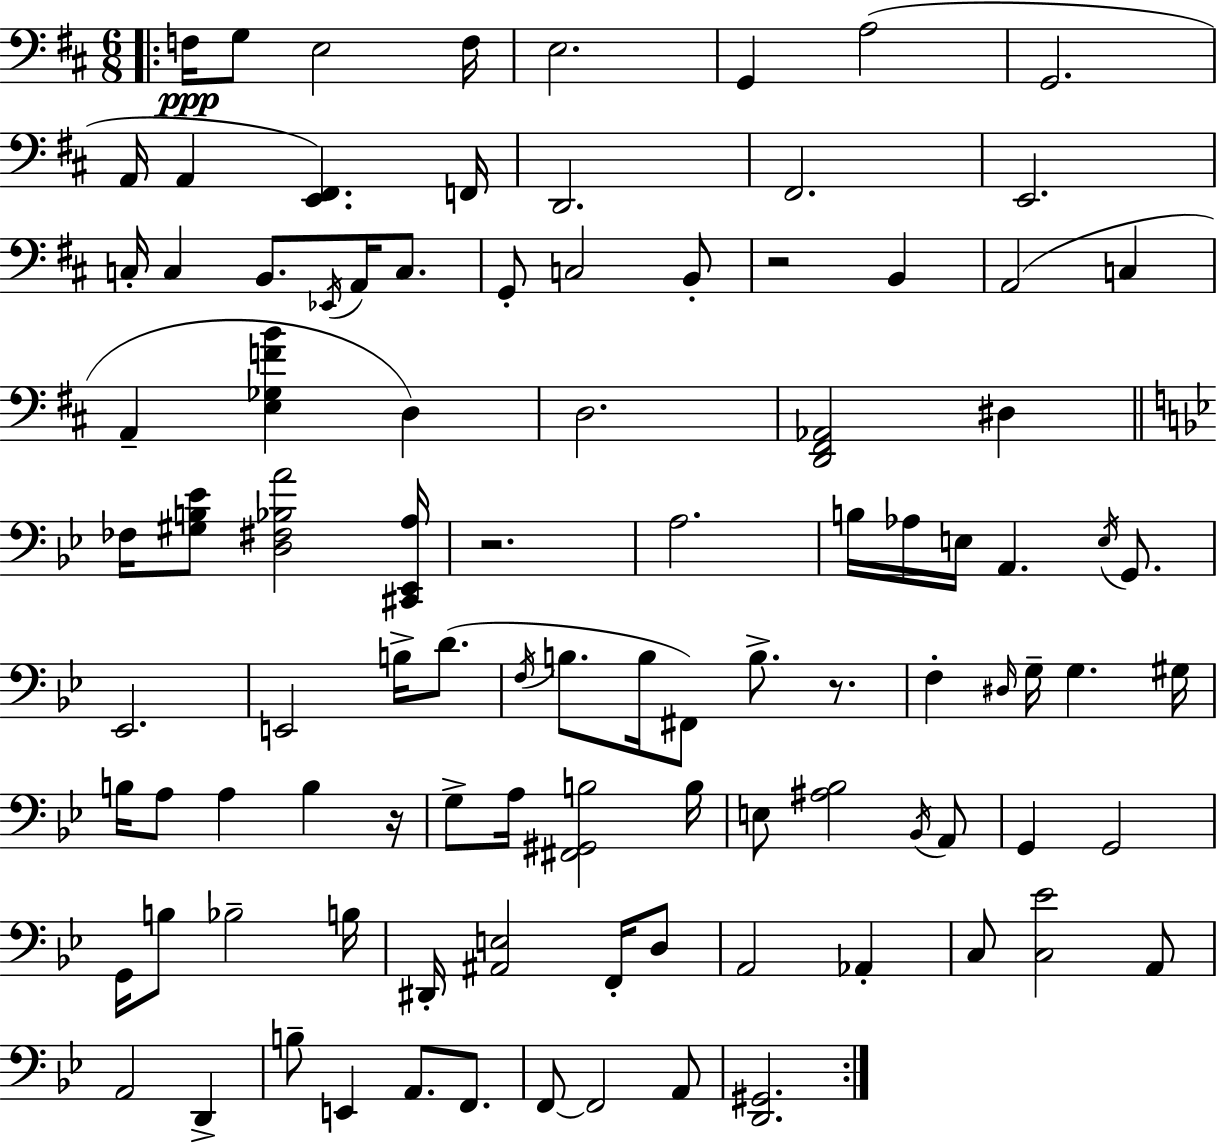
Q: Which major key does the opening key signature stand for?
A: D major